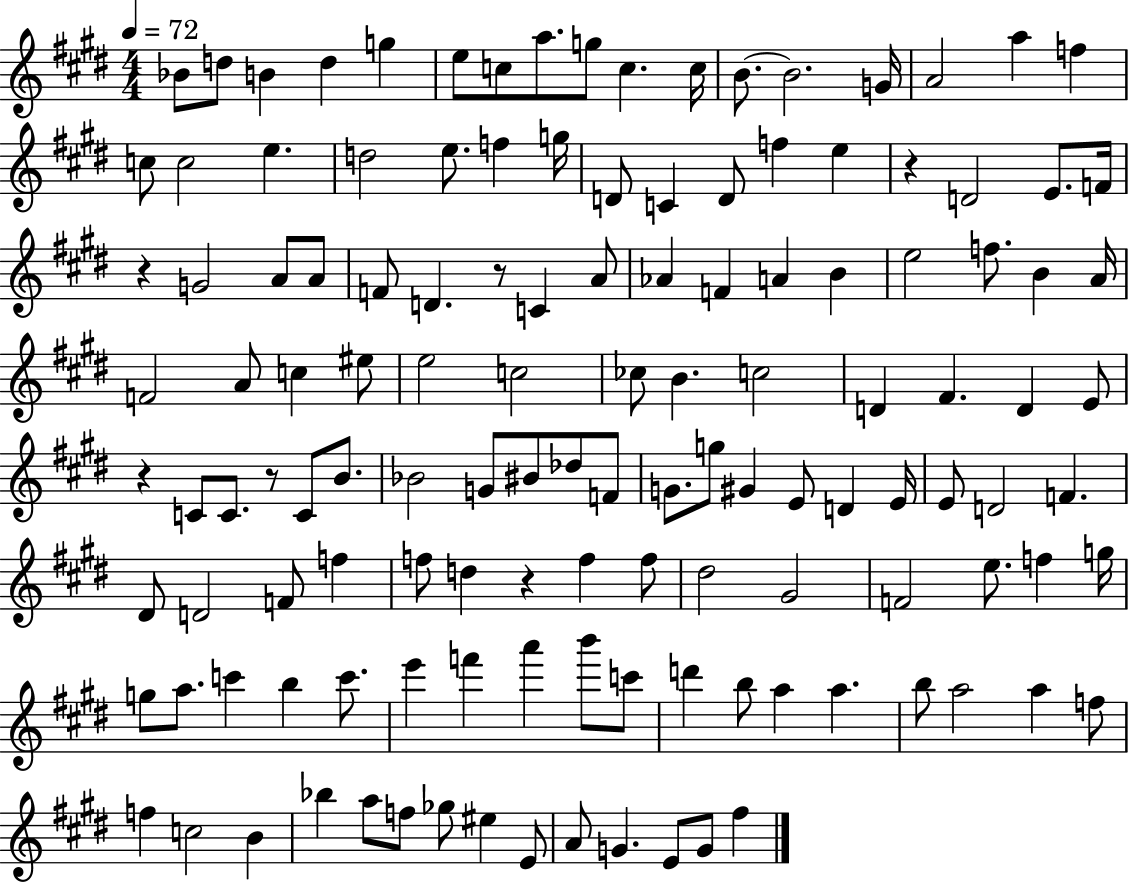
{
  \clef treble
  \numericTimeSignature
  \time 4/4
  \key e \major
  \tempo 4 = 72
  bes'8 d''8 b'4 d''4 g''4 | e''8 c''8 a''8. g''8 c''4. c''16 | b'8.~ b'2. g'16 | a'2 a''4 f''4 | \break c''8 c''2 e''4. | d''2 e''8. f''4 g''16 | d'8 c'4 d'8 f''4 e''4 | r4 d'2 e'8. f'16 | \break r4 g'2 a'8 a'8 | f'8 d'4. r8 c'4 a'8 | aes'4 f'4 a'4 b'4 | e''2 f''8. b'4 a'16 | \break f'2 a'8 c''4 eis''8 | e''2 c''2 | ces''8 b'4. c''2 | d'4 fis'4. d'4 e'8 | \break r4 c'8 c'8. r8 c'8 b'8. | bes'2 g'8 bis'8 des''8 f'8 | g'8. g''8 gis'4 e'8 d'4 e'16 | e'8 d'2 f'4. | \break dis'8 d'2 f'8 f''4 | f''8 d''4 r4 f''4 f''8 | dis''2 gis'2 | f'2 e''8. f''4 g''16 | \break g''8 a''8. c'''4 b''4 c'''8. | e'''4 f'''4 a'''4 b'''8 c'''8 | d'''4 b''8 a''4 a''4. | b''8 a''2 a''4 f''8 | \break f''4 c''2 b'4 | bes''4 a''8 f''8 ges''8 eis''4 e'8 | a'8 g'4. e'8 g'8 fis''4 | \bar "|."
}